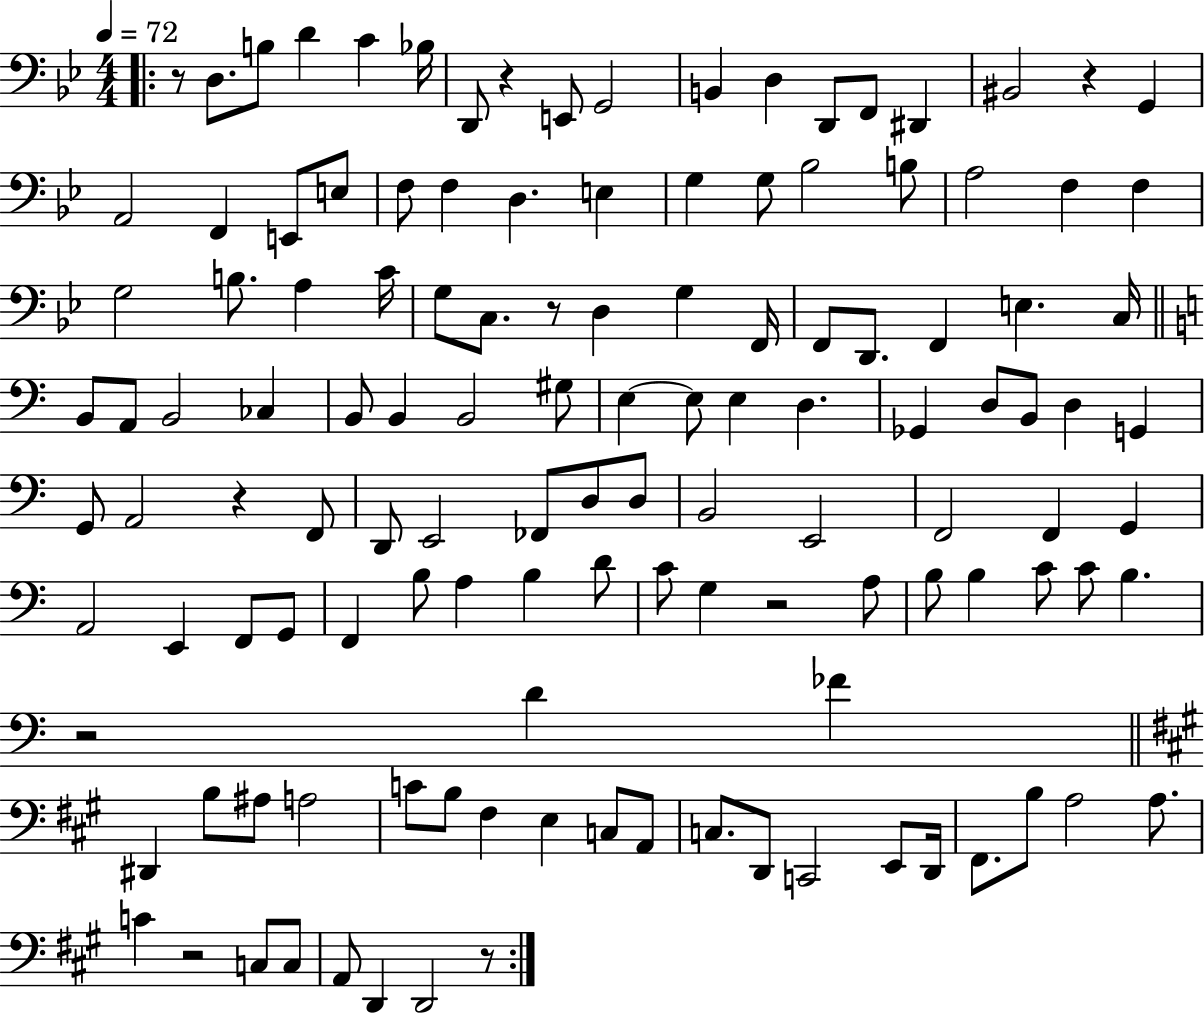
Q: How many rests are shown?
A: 9